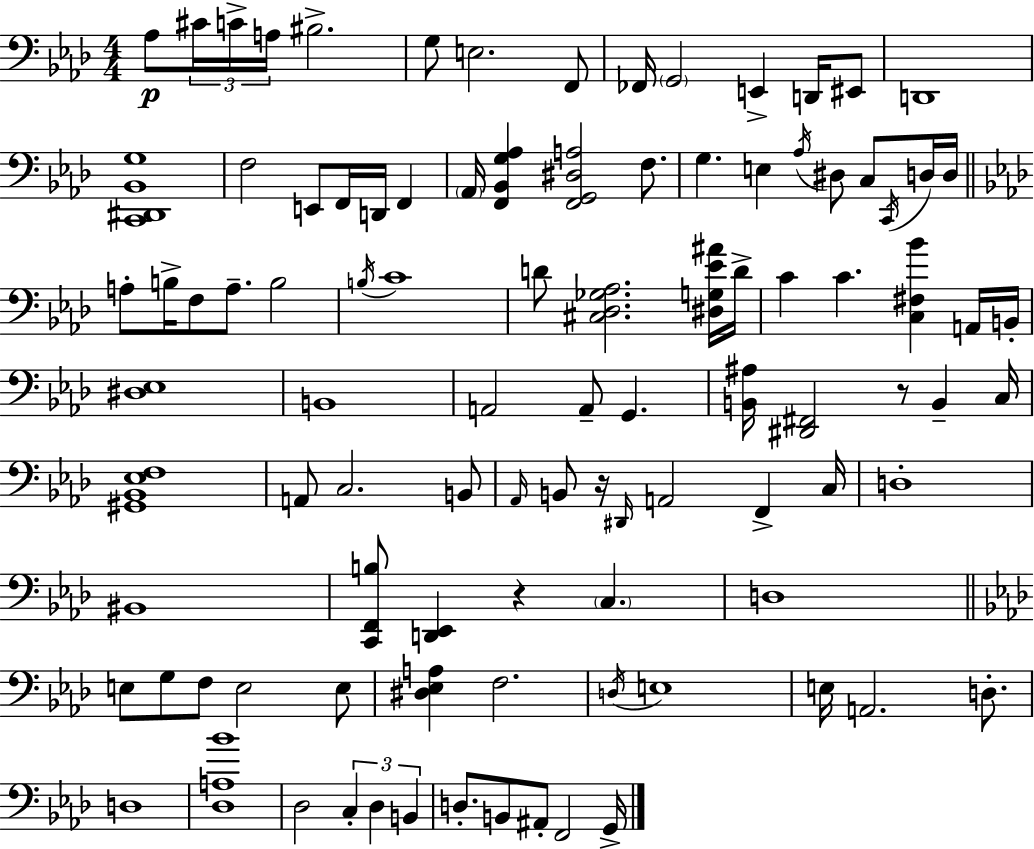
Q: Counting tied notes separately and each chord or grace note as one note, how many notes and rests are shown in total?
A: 99